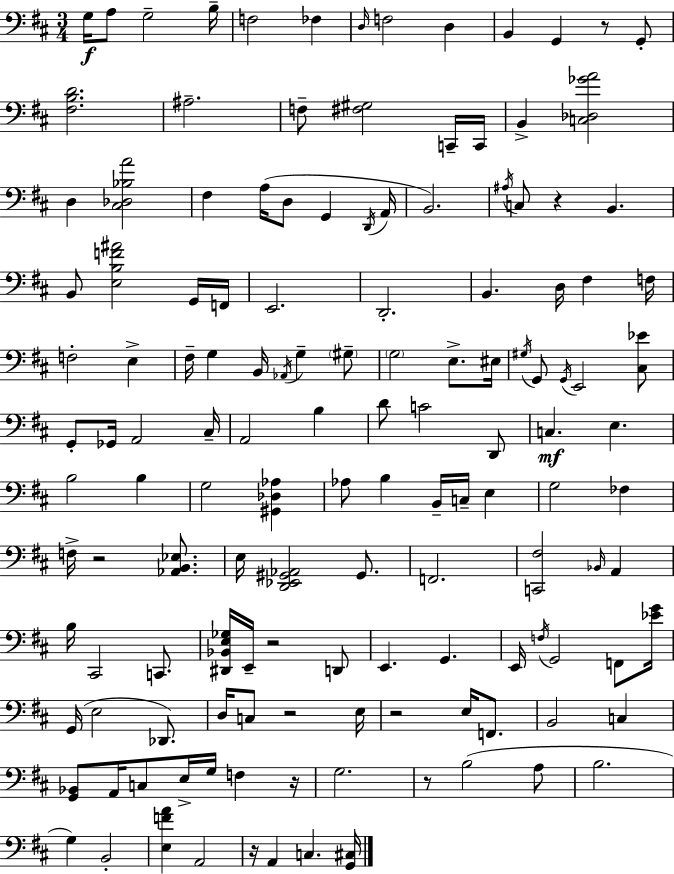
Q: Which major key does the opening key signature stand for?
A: D major